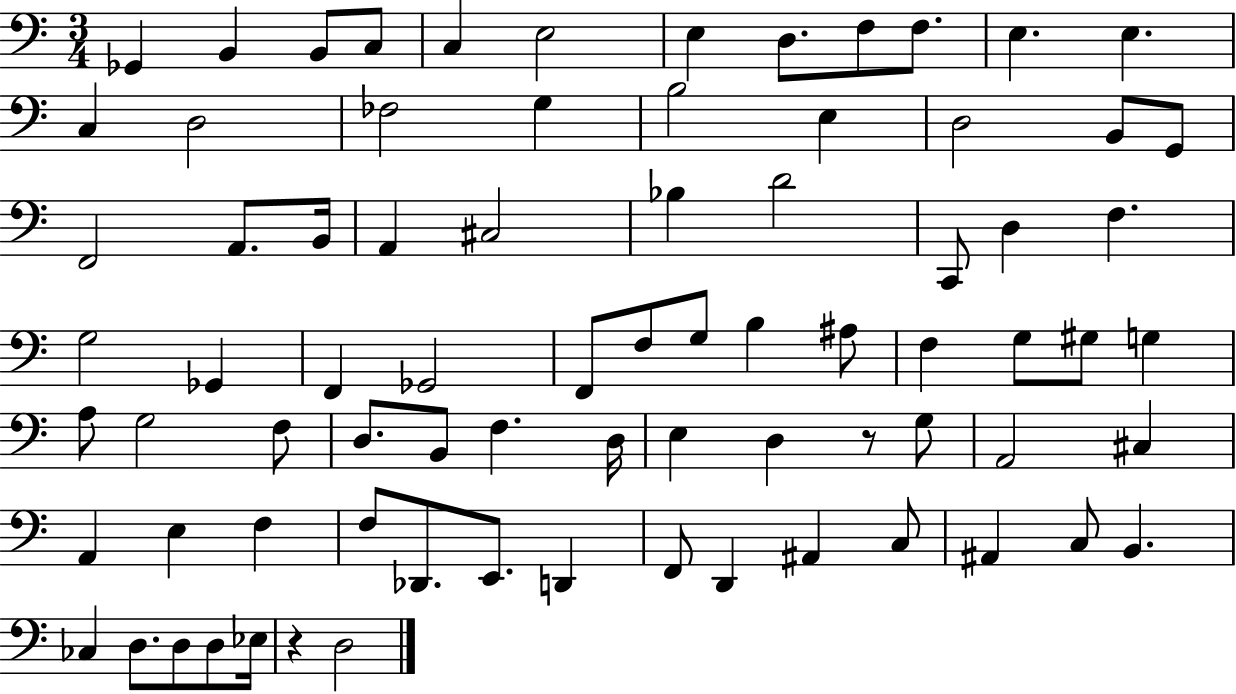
Gb2/q B2/q B2/e C3/e C3/q E3/h E3/q D3/e. F3/e F3/e. E3/q. E3/q. C3/q D3/h Fb3/h G3/q B3/h E3/q D3/h B2/e G2/e F2/h A2/e. B2/s A2/q C#3/h Bb3/q D4/h C2/e D3/q F3/q. G3/h Gb2/q F2/q Gb2/h F2/e F3/e G3/e B3/q A#3/e F3/q G3/e G#3/e G3/q A3/e G3/h F3/e D3/e. B2/e F3/q. D3/s E3/q D3/q R/e G3/e A2/h C#3/q A2/q E3/q F3/q F3/e Db2/e. E2/e. D2/q F2/e D2/q A#2/q C3/e A#2/q C3/e B2/q. Cb3/q D3/e. D3/e D3/e Eb3/s R/q D3/h